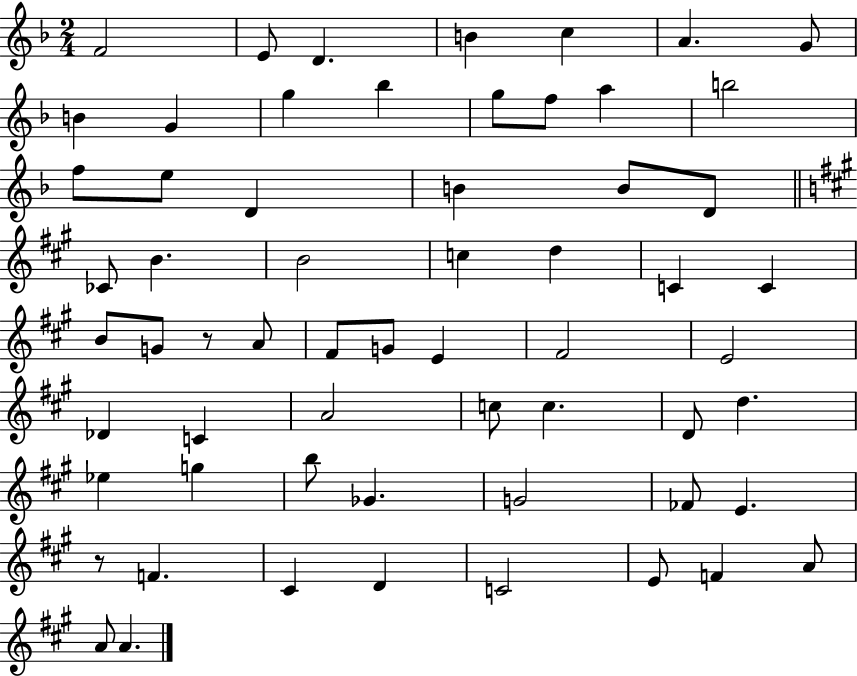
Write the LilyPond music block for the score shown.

{
  \clef treble
  \numericTimeSignature
  \time 2/4
  \key f \major
  f'2 | e'8 d'4. | b'4 c''4 | a'4. g'8 | \break b'4 g'4 | g''4 bes''4 | g''8 f''8 a''4 | b''2 | \break f''8 e''8 d'4 | b'4 b'8 d'8 | \bar "||" \break \key a \major ces'8 b'4. | b'2 | c''4 d''4 | c'4 c'4 | \break b'8 g'8 r8 a'8 | fis'8 g'8 e'4 | fis'2 | e'2 | \break des'4 c'4 | a'2 | c''8 c''4. | d'8 d''4. | \break ees''4 g''4 | b''8 ges'4. | g'2 | fes'8 e'4. | \break r8 f'4. | cis'4 d'4 | c'2 | e'8 f'4 a'8 | \break a'8 a'4. | \bar "|."
}